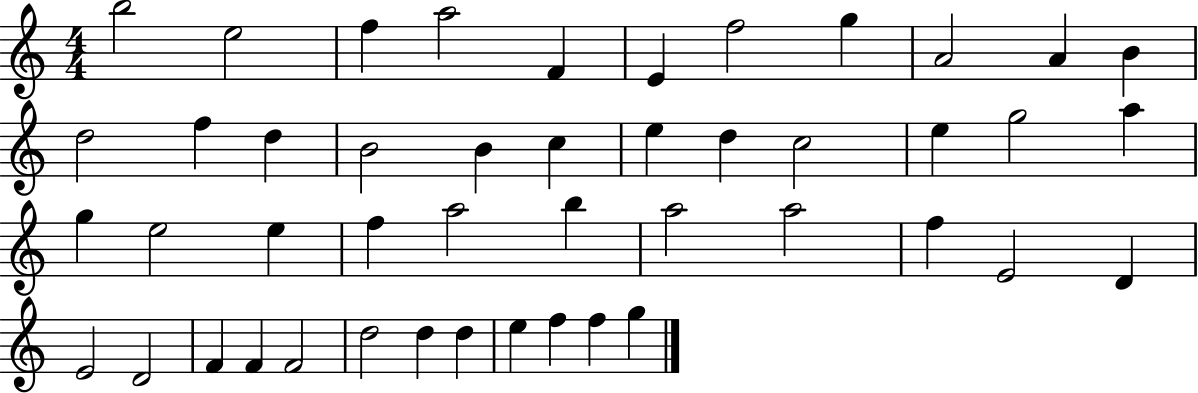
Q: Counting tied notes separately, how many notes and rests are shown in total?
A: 46